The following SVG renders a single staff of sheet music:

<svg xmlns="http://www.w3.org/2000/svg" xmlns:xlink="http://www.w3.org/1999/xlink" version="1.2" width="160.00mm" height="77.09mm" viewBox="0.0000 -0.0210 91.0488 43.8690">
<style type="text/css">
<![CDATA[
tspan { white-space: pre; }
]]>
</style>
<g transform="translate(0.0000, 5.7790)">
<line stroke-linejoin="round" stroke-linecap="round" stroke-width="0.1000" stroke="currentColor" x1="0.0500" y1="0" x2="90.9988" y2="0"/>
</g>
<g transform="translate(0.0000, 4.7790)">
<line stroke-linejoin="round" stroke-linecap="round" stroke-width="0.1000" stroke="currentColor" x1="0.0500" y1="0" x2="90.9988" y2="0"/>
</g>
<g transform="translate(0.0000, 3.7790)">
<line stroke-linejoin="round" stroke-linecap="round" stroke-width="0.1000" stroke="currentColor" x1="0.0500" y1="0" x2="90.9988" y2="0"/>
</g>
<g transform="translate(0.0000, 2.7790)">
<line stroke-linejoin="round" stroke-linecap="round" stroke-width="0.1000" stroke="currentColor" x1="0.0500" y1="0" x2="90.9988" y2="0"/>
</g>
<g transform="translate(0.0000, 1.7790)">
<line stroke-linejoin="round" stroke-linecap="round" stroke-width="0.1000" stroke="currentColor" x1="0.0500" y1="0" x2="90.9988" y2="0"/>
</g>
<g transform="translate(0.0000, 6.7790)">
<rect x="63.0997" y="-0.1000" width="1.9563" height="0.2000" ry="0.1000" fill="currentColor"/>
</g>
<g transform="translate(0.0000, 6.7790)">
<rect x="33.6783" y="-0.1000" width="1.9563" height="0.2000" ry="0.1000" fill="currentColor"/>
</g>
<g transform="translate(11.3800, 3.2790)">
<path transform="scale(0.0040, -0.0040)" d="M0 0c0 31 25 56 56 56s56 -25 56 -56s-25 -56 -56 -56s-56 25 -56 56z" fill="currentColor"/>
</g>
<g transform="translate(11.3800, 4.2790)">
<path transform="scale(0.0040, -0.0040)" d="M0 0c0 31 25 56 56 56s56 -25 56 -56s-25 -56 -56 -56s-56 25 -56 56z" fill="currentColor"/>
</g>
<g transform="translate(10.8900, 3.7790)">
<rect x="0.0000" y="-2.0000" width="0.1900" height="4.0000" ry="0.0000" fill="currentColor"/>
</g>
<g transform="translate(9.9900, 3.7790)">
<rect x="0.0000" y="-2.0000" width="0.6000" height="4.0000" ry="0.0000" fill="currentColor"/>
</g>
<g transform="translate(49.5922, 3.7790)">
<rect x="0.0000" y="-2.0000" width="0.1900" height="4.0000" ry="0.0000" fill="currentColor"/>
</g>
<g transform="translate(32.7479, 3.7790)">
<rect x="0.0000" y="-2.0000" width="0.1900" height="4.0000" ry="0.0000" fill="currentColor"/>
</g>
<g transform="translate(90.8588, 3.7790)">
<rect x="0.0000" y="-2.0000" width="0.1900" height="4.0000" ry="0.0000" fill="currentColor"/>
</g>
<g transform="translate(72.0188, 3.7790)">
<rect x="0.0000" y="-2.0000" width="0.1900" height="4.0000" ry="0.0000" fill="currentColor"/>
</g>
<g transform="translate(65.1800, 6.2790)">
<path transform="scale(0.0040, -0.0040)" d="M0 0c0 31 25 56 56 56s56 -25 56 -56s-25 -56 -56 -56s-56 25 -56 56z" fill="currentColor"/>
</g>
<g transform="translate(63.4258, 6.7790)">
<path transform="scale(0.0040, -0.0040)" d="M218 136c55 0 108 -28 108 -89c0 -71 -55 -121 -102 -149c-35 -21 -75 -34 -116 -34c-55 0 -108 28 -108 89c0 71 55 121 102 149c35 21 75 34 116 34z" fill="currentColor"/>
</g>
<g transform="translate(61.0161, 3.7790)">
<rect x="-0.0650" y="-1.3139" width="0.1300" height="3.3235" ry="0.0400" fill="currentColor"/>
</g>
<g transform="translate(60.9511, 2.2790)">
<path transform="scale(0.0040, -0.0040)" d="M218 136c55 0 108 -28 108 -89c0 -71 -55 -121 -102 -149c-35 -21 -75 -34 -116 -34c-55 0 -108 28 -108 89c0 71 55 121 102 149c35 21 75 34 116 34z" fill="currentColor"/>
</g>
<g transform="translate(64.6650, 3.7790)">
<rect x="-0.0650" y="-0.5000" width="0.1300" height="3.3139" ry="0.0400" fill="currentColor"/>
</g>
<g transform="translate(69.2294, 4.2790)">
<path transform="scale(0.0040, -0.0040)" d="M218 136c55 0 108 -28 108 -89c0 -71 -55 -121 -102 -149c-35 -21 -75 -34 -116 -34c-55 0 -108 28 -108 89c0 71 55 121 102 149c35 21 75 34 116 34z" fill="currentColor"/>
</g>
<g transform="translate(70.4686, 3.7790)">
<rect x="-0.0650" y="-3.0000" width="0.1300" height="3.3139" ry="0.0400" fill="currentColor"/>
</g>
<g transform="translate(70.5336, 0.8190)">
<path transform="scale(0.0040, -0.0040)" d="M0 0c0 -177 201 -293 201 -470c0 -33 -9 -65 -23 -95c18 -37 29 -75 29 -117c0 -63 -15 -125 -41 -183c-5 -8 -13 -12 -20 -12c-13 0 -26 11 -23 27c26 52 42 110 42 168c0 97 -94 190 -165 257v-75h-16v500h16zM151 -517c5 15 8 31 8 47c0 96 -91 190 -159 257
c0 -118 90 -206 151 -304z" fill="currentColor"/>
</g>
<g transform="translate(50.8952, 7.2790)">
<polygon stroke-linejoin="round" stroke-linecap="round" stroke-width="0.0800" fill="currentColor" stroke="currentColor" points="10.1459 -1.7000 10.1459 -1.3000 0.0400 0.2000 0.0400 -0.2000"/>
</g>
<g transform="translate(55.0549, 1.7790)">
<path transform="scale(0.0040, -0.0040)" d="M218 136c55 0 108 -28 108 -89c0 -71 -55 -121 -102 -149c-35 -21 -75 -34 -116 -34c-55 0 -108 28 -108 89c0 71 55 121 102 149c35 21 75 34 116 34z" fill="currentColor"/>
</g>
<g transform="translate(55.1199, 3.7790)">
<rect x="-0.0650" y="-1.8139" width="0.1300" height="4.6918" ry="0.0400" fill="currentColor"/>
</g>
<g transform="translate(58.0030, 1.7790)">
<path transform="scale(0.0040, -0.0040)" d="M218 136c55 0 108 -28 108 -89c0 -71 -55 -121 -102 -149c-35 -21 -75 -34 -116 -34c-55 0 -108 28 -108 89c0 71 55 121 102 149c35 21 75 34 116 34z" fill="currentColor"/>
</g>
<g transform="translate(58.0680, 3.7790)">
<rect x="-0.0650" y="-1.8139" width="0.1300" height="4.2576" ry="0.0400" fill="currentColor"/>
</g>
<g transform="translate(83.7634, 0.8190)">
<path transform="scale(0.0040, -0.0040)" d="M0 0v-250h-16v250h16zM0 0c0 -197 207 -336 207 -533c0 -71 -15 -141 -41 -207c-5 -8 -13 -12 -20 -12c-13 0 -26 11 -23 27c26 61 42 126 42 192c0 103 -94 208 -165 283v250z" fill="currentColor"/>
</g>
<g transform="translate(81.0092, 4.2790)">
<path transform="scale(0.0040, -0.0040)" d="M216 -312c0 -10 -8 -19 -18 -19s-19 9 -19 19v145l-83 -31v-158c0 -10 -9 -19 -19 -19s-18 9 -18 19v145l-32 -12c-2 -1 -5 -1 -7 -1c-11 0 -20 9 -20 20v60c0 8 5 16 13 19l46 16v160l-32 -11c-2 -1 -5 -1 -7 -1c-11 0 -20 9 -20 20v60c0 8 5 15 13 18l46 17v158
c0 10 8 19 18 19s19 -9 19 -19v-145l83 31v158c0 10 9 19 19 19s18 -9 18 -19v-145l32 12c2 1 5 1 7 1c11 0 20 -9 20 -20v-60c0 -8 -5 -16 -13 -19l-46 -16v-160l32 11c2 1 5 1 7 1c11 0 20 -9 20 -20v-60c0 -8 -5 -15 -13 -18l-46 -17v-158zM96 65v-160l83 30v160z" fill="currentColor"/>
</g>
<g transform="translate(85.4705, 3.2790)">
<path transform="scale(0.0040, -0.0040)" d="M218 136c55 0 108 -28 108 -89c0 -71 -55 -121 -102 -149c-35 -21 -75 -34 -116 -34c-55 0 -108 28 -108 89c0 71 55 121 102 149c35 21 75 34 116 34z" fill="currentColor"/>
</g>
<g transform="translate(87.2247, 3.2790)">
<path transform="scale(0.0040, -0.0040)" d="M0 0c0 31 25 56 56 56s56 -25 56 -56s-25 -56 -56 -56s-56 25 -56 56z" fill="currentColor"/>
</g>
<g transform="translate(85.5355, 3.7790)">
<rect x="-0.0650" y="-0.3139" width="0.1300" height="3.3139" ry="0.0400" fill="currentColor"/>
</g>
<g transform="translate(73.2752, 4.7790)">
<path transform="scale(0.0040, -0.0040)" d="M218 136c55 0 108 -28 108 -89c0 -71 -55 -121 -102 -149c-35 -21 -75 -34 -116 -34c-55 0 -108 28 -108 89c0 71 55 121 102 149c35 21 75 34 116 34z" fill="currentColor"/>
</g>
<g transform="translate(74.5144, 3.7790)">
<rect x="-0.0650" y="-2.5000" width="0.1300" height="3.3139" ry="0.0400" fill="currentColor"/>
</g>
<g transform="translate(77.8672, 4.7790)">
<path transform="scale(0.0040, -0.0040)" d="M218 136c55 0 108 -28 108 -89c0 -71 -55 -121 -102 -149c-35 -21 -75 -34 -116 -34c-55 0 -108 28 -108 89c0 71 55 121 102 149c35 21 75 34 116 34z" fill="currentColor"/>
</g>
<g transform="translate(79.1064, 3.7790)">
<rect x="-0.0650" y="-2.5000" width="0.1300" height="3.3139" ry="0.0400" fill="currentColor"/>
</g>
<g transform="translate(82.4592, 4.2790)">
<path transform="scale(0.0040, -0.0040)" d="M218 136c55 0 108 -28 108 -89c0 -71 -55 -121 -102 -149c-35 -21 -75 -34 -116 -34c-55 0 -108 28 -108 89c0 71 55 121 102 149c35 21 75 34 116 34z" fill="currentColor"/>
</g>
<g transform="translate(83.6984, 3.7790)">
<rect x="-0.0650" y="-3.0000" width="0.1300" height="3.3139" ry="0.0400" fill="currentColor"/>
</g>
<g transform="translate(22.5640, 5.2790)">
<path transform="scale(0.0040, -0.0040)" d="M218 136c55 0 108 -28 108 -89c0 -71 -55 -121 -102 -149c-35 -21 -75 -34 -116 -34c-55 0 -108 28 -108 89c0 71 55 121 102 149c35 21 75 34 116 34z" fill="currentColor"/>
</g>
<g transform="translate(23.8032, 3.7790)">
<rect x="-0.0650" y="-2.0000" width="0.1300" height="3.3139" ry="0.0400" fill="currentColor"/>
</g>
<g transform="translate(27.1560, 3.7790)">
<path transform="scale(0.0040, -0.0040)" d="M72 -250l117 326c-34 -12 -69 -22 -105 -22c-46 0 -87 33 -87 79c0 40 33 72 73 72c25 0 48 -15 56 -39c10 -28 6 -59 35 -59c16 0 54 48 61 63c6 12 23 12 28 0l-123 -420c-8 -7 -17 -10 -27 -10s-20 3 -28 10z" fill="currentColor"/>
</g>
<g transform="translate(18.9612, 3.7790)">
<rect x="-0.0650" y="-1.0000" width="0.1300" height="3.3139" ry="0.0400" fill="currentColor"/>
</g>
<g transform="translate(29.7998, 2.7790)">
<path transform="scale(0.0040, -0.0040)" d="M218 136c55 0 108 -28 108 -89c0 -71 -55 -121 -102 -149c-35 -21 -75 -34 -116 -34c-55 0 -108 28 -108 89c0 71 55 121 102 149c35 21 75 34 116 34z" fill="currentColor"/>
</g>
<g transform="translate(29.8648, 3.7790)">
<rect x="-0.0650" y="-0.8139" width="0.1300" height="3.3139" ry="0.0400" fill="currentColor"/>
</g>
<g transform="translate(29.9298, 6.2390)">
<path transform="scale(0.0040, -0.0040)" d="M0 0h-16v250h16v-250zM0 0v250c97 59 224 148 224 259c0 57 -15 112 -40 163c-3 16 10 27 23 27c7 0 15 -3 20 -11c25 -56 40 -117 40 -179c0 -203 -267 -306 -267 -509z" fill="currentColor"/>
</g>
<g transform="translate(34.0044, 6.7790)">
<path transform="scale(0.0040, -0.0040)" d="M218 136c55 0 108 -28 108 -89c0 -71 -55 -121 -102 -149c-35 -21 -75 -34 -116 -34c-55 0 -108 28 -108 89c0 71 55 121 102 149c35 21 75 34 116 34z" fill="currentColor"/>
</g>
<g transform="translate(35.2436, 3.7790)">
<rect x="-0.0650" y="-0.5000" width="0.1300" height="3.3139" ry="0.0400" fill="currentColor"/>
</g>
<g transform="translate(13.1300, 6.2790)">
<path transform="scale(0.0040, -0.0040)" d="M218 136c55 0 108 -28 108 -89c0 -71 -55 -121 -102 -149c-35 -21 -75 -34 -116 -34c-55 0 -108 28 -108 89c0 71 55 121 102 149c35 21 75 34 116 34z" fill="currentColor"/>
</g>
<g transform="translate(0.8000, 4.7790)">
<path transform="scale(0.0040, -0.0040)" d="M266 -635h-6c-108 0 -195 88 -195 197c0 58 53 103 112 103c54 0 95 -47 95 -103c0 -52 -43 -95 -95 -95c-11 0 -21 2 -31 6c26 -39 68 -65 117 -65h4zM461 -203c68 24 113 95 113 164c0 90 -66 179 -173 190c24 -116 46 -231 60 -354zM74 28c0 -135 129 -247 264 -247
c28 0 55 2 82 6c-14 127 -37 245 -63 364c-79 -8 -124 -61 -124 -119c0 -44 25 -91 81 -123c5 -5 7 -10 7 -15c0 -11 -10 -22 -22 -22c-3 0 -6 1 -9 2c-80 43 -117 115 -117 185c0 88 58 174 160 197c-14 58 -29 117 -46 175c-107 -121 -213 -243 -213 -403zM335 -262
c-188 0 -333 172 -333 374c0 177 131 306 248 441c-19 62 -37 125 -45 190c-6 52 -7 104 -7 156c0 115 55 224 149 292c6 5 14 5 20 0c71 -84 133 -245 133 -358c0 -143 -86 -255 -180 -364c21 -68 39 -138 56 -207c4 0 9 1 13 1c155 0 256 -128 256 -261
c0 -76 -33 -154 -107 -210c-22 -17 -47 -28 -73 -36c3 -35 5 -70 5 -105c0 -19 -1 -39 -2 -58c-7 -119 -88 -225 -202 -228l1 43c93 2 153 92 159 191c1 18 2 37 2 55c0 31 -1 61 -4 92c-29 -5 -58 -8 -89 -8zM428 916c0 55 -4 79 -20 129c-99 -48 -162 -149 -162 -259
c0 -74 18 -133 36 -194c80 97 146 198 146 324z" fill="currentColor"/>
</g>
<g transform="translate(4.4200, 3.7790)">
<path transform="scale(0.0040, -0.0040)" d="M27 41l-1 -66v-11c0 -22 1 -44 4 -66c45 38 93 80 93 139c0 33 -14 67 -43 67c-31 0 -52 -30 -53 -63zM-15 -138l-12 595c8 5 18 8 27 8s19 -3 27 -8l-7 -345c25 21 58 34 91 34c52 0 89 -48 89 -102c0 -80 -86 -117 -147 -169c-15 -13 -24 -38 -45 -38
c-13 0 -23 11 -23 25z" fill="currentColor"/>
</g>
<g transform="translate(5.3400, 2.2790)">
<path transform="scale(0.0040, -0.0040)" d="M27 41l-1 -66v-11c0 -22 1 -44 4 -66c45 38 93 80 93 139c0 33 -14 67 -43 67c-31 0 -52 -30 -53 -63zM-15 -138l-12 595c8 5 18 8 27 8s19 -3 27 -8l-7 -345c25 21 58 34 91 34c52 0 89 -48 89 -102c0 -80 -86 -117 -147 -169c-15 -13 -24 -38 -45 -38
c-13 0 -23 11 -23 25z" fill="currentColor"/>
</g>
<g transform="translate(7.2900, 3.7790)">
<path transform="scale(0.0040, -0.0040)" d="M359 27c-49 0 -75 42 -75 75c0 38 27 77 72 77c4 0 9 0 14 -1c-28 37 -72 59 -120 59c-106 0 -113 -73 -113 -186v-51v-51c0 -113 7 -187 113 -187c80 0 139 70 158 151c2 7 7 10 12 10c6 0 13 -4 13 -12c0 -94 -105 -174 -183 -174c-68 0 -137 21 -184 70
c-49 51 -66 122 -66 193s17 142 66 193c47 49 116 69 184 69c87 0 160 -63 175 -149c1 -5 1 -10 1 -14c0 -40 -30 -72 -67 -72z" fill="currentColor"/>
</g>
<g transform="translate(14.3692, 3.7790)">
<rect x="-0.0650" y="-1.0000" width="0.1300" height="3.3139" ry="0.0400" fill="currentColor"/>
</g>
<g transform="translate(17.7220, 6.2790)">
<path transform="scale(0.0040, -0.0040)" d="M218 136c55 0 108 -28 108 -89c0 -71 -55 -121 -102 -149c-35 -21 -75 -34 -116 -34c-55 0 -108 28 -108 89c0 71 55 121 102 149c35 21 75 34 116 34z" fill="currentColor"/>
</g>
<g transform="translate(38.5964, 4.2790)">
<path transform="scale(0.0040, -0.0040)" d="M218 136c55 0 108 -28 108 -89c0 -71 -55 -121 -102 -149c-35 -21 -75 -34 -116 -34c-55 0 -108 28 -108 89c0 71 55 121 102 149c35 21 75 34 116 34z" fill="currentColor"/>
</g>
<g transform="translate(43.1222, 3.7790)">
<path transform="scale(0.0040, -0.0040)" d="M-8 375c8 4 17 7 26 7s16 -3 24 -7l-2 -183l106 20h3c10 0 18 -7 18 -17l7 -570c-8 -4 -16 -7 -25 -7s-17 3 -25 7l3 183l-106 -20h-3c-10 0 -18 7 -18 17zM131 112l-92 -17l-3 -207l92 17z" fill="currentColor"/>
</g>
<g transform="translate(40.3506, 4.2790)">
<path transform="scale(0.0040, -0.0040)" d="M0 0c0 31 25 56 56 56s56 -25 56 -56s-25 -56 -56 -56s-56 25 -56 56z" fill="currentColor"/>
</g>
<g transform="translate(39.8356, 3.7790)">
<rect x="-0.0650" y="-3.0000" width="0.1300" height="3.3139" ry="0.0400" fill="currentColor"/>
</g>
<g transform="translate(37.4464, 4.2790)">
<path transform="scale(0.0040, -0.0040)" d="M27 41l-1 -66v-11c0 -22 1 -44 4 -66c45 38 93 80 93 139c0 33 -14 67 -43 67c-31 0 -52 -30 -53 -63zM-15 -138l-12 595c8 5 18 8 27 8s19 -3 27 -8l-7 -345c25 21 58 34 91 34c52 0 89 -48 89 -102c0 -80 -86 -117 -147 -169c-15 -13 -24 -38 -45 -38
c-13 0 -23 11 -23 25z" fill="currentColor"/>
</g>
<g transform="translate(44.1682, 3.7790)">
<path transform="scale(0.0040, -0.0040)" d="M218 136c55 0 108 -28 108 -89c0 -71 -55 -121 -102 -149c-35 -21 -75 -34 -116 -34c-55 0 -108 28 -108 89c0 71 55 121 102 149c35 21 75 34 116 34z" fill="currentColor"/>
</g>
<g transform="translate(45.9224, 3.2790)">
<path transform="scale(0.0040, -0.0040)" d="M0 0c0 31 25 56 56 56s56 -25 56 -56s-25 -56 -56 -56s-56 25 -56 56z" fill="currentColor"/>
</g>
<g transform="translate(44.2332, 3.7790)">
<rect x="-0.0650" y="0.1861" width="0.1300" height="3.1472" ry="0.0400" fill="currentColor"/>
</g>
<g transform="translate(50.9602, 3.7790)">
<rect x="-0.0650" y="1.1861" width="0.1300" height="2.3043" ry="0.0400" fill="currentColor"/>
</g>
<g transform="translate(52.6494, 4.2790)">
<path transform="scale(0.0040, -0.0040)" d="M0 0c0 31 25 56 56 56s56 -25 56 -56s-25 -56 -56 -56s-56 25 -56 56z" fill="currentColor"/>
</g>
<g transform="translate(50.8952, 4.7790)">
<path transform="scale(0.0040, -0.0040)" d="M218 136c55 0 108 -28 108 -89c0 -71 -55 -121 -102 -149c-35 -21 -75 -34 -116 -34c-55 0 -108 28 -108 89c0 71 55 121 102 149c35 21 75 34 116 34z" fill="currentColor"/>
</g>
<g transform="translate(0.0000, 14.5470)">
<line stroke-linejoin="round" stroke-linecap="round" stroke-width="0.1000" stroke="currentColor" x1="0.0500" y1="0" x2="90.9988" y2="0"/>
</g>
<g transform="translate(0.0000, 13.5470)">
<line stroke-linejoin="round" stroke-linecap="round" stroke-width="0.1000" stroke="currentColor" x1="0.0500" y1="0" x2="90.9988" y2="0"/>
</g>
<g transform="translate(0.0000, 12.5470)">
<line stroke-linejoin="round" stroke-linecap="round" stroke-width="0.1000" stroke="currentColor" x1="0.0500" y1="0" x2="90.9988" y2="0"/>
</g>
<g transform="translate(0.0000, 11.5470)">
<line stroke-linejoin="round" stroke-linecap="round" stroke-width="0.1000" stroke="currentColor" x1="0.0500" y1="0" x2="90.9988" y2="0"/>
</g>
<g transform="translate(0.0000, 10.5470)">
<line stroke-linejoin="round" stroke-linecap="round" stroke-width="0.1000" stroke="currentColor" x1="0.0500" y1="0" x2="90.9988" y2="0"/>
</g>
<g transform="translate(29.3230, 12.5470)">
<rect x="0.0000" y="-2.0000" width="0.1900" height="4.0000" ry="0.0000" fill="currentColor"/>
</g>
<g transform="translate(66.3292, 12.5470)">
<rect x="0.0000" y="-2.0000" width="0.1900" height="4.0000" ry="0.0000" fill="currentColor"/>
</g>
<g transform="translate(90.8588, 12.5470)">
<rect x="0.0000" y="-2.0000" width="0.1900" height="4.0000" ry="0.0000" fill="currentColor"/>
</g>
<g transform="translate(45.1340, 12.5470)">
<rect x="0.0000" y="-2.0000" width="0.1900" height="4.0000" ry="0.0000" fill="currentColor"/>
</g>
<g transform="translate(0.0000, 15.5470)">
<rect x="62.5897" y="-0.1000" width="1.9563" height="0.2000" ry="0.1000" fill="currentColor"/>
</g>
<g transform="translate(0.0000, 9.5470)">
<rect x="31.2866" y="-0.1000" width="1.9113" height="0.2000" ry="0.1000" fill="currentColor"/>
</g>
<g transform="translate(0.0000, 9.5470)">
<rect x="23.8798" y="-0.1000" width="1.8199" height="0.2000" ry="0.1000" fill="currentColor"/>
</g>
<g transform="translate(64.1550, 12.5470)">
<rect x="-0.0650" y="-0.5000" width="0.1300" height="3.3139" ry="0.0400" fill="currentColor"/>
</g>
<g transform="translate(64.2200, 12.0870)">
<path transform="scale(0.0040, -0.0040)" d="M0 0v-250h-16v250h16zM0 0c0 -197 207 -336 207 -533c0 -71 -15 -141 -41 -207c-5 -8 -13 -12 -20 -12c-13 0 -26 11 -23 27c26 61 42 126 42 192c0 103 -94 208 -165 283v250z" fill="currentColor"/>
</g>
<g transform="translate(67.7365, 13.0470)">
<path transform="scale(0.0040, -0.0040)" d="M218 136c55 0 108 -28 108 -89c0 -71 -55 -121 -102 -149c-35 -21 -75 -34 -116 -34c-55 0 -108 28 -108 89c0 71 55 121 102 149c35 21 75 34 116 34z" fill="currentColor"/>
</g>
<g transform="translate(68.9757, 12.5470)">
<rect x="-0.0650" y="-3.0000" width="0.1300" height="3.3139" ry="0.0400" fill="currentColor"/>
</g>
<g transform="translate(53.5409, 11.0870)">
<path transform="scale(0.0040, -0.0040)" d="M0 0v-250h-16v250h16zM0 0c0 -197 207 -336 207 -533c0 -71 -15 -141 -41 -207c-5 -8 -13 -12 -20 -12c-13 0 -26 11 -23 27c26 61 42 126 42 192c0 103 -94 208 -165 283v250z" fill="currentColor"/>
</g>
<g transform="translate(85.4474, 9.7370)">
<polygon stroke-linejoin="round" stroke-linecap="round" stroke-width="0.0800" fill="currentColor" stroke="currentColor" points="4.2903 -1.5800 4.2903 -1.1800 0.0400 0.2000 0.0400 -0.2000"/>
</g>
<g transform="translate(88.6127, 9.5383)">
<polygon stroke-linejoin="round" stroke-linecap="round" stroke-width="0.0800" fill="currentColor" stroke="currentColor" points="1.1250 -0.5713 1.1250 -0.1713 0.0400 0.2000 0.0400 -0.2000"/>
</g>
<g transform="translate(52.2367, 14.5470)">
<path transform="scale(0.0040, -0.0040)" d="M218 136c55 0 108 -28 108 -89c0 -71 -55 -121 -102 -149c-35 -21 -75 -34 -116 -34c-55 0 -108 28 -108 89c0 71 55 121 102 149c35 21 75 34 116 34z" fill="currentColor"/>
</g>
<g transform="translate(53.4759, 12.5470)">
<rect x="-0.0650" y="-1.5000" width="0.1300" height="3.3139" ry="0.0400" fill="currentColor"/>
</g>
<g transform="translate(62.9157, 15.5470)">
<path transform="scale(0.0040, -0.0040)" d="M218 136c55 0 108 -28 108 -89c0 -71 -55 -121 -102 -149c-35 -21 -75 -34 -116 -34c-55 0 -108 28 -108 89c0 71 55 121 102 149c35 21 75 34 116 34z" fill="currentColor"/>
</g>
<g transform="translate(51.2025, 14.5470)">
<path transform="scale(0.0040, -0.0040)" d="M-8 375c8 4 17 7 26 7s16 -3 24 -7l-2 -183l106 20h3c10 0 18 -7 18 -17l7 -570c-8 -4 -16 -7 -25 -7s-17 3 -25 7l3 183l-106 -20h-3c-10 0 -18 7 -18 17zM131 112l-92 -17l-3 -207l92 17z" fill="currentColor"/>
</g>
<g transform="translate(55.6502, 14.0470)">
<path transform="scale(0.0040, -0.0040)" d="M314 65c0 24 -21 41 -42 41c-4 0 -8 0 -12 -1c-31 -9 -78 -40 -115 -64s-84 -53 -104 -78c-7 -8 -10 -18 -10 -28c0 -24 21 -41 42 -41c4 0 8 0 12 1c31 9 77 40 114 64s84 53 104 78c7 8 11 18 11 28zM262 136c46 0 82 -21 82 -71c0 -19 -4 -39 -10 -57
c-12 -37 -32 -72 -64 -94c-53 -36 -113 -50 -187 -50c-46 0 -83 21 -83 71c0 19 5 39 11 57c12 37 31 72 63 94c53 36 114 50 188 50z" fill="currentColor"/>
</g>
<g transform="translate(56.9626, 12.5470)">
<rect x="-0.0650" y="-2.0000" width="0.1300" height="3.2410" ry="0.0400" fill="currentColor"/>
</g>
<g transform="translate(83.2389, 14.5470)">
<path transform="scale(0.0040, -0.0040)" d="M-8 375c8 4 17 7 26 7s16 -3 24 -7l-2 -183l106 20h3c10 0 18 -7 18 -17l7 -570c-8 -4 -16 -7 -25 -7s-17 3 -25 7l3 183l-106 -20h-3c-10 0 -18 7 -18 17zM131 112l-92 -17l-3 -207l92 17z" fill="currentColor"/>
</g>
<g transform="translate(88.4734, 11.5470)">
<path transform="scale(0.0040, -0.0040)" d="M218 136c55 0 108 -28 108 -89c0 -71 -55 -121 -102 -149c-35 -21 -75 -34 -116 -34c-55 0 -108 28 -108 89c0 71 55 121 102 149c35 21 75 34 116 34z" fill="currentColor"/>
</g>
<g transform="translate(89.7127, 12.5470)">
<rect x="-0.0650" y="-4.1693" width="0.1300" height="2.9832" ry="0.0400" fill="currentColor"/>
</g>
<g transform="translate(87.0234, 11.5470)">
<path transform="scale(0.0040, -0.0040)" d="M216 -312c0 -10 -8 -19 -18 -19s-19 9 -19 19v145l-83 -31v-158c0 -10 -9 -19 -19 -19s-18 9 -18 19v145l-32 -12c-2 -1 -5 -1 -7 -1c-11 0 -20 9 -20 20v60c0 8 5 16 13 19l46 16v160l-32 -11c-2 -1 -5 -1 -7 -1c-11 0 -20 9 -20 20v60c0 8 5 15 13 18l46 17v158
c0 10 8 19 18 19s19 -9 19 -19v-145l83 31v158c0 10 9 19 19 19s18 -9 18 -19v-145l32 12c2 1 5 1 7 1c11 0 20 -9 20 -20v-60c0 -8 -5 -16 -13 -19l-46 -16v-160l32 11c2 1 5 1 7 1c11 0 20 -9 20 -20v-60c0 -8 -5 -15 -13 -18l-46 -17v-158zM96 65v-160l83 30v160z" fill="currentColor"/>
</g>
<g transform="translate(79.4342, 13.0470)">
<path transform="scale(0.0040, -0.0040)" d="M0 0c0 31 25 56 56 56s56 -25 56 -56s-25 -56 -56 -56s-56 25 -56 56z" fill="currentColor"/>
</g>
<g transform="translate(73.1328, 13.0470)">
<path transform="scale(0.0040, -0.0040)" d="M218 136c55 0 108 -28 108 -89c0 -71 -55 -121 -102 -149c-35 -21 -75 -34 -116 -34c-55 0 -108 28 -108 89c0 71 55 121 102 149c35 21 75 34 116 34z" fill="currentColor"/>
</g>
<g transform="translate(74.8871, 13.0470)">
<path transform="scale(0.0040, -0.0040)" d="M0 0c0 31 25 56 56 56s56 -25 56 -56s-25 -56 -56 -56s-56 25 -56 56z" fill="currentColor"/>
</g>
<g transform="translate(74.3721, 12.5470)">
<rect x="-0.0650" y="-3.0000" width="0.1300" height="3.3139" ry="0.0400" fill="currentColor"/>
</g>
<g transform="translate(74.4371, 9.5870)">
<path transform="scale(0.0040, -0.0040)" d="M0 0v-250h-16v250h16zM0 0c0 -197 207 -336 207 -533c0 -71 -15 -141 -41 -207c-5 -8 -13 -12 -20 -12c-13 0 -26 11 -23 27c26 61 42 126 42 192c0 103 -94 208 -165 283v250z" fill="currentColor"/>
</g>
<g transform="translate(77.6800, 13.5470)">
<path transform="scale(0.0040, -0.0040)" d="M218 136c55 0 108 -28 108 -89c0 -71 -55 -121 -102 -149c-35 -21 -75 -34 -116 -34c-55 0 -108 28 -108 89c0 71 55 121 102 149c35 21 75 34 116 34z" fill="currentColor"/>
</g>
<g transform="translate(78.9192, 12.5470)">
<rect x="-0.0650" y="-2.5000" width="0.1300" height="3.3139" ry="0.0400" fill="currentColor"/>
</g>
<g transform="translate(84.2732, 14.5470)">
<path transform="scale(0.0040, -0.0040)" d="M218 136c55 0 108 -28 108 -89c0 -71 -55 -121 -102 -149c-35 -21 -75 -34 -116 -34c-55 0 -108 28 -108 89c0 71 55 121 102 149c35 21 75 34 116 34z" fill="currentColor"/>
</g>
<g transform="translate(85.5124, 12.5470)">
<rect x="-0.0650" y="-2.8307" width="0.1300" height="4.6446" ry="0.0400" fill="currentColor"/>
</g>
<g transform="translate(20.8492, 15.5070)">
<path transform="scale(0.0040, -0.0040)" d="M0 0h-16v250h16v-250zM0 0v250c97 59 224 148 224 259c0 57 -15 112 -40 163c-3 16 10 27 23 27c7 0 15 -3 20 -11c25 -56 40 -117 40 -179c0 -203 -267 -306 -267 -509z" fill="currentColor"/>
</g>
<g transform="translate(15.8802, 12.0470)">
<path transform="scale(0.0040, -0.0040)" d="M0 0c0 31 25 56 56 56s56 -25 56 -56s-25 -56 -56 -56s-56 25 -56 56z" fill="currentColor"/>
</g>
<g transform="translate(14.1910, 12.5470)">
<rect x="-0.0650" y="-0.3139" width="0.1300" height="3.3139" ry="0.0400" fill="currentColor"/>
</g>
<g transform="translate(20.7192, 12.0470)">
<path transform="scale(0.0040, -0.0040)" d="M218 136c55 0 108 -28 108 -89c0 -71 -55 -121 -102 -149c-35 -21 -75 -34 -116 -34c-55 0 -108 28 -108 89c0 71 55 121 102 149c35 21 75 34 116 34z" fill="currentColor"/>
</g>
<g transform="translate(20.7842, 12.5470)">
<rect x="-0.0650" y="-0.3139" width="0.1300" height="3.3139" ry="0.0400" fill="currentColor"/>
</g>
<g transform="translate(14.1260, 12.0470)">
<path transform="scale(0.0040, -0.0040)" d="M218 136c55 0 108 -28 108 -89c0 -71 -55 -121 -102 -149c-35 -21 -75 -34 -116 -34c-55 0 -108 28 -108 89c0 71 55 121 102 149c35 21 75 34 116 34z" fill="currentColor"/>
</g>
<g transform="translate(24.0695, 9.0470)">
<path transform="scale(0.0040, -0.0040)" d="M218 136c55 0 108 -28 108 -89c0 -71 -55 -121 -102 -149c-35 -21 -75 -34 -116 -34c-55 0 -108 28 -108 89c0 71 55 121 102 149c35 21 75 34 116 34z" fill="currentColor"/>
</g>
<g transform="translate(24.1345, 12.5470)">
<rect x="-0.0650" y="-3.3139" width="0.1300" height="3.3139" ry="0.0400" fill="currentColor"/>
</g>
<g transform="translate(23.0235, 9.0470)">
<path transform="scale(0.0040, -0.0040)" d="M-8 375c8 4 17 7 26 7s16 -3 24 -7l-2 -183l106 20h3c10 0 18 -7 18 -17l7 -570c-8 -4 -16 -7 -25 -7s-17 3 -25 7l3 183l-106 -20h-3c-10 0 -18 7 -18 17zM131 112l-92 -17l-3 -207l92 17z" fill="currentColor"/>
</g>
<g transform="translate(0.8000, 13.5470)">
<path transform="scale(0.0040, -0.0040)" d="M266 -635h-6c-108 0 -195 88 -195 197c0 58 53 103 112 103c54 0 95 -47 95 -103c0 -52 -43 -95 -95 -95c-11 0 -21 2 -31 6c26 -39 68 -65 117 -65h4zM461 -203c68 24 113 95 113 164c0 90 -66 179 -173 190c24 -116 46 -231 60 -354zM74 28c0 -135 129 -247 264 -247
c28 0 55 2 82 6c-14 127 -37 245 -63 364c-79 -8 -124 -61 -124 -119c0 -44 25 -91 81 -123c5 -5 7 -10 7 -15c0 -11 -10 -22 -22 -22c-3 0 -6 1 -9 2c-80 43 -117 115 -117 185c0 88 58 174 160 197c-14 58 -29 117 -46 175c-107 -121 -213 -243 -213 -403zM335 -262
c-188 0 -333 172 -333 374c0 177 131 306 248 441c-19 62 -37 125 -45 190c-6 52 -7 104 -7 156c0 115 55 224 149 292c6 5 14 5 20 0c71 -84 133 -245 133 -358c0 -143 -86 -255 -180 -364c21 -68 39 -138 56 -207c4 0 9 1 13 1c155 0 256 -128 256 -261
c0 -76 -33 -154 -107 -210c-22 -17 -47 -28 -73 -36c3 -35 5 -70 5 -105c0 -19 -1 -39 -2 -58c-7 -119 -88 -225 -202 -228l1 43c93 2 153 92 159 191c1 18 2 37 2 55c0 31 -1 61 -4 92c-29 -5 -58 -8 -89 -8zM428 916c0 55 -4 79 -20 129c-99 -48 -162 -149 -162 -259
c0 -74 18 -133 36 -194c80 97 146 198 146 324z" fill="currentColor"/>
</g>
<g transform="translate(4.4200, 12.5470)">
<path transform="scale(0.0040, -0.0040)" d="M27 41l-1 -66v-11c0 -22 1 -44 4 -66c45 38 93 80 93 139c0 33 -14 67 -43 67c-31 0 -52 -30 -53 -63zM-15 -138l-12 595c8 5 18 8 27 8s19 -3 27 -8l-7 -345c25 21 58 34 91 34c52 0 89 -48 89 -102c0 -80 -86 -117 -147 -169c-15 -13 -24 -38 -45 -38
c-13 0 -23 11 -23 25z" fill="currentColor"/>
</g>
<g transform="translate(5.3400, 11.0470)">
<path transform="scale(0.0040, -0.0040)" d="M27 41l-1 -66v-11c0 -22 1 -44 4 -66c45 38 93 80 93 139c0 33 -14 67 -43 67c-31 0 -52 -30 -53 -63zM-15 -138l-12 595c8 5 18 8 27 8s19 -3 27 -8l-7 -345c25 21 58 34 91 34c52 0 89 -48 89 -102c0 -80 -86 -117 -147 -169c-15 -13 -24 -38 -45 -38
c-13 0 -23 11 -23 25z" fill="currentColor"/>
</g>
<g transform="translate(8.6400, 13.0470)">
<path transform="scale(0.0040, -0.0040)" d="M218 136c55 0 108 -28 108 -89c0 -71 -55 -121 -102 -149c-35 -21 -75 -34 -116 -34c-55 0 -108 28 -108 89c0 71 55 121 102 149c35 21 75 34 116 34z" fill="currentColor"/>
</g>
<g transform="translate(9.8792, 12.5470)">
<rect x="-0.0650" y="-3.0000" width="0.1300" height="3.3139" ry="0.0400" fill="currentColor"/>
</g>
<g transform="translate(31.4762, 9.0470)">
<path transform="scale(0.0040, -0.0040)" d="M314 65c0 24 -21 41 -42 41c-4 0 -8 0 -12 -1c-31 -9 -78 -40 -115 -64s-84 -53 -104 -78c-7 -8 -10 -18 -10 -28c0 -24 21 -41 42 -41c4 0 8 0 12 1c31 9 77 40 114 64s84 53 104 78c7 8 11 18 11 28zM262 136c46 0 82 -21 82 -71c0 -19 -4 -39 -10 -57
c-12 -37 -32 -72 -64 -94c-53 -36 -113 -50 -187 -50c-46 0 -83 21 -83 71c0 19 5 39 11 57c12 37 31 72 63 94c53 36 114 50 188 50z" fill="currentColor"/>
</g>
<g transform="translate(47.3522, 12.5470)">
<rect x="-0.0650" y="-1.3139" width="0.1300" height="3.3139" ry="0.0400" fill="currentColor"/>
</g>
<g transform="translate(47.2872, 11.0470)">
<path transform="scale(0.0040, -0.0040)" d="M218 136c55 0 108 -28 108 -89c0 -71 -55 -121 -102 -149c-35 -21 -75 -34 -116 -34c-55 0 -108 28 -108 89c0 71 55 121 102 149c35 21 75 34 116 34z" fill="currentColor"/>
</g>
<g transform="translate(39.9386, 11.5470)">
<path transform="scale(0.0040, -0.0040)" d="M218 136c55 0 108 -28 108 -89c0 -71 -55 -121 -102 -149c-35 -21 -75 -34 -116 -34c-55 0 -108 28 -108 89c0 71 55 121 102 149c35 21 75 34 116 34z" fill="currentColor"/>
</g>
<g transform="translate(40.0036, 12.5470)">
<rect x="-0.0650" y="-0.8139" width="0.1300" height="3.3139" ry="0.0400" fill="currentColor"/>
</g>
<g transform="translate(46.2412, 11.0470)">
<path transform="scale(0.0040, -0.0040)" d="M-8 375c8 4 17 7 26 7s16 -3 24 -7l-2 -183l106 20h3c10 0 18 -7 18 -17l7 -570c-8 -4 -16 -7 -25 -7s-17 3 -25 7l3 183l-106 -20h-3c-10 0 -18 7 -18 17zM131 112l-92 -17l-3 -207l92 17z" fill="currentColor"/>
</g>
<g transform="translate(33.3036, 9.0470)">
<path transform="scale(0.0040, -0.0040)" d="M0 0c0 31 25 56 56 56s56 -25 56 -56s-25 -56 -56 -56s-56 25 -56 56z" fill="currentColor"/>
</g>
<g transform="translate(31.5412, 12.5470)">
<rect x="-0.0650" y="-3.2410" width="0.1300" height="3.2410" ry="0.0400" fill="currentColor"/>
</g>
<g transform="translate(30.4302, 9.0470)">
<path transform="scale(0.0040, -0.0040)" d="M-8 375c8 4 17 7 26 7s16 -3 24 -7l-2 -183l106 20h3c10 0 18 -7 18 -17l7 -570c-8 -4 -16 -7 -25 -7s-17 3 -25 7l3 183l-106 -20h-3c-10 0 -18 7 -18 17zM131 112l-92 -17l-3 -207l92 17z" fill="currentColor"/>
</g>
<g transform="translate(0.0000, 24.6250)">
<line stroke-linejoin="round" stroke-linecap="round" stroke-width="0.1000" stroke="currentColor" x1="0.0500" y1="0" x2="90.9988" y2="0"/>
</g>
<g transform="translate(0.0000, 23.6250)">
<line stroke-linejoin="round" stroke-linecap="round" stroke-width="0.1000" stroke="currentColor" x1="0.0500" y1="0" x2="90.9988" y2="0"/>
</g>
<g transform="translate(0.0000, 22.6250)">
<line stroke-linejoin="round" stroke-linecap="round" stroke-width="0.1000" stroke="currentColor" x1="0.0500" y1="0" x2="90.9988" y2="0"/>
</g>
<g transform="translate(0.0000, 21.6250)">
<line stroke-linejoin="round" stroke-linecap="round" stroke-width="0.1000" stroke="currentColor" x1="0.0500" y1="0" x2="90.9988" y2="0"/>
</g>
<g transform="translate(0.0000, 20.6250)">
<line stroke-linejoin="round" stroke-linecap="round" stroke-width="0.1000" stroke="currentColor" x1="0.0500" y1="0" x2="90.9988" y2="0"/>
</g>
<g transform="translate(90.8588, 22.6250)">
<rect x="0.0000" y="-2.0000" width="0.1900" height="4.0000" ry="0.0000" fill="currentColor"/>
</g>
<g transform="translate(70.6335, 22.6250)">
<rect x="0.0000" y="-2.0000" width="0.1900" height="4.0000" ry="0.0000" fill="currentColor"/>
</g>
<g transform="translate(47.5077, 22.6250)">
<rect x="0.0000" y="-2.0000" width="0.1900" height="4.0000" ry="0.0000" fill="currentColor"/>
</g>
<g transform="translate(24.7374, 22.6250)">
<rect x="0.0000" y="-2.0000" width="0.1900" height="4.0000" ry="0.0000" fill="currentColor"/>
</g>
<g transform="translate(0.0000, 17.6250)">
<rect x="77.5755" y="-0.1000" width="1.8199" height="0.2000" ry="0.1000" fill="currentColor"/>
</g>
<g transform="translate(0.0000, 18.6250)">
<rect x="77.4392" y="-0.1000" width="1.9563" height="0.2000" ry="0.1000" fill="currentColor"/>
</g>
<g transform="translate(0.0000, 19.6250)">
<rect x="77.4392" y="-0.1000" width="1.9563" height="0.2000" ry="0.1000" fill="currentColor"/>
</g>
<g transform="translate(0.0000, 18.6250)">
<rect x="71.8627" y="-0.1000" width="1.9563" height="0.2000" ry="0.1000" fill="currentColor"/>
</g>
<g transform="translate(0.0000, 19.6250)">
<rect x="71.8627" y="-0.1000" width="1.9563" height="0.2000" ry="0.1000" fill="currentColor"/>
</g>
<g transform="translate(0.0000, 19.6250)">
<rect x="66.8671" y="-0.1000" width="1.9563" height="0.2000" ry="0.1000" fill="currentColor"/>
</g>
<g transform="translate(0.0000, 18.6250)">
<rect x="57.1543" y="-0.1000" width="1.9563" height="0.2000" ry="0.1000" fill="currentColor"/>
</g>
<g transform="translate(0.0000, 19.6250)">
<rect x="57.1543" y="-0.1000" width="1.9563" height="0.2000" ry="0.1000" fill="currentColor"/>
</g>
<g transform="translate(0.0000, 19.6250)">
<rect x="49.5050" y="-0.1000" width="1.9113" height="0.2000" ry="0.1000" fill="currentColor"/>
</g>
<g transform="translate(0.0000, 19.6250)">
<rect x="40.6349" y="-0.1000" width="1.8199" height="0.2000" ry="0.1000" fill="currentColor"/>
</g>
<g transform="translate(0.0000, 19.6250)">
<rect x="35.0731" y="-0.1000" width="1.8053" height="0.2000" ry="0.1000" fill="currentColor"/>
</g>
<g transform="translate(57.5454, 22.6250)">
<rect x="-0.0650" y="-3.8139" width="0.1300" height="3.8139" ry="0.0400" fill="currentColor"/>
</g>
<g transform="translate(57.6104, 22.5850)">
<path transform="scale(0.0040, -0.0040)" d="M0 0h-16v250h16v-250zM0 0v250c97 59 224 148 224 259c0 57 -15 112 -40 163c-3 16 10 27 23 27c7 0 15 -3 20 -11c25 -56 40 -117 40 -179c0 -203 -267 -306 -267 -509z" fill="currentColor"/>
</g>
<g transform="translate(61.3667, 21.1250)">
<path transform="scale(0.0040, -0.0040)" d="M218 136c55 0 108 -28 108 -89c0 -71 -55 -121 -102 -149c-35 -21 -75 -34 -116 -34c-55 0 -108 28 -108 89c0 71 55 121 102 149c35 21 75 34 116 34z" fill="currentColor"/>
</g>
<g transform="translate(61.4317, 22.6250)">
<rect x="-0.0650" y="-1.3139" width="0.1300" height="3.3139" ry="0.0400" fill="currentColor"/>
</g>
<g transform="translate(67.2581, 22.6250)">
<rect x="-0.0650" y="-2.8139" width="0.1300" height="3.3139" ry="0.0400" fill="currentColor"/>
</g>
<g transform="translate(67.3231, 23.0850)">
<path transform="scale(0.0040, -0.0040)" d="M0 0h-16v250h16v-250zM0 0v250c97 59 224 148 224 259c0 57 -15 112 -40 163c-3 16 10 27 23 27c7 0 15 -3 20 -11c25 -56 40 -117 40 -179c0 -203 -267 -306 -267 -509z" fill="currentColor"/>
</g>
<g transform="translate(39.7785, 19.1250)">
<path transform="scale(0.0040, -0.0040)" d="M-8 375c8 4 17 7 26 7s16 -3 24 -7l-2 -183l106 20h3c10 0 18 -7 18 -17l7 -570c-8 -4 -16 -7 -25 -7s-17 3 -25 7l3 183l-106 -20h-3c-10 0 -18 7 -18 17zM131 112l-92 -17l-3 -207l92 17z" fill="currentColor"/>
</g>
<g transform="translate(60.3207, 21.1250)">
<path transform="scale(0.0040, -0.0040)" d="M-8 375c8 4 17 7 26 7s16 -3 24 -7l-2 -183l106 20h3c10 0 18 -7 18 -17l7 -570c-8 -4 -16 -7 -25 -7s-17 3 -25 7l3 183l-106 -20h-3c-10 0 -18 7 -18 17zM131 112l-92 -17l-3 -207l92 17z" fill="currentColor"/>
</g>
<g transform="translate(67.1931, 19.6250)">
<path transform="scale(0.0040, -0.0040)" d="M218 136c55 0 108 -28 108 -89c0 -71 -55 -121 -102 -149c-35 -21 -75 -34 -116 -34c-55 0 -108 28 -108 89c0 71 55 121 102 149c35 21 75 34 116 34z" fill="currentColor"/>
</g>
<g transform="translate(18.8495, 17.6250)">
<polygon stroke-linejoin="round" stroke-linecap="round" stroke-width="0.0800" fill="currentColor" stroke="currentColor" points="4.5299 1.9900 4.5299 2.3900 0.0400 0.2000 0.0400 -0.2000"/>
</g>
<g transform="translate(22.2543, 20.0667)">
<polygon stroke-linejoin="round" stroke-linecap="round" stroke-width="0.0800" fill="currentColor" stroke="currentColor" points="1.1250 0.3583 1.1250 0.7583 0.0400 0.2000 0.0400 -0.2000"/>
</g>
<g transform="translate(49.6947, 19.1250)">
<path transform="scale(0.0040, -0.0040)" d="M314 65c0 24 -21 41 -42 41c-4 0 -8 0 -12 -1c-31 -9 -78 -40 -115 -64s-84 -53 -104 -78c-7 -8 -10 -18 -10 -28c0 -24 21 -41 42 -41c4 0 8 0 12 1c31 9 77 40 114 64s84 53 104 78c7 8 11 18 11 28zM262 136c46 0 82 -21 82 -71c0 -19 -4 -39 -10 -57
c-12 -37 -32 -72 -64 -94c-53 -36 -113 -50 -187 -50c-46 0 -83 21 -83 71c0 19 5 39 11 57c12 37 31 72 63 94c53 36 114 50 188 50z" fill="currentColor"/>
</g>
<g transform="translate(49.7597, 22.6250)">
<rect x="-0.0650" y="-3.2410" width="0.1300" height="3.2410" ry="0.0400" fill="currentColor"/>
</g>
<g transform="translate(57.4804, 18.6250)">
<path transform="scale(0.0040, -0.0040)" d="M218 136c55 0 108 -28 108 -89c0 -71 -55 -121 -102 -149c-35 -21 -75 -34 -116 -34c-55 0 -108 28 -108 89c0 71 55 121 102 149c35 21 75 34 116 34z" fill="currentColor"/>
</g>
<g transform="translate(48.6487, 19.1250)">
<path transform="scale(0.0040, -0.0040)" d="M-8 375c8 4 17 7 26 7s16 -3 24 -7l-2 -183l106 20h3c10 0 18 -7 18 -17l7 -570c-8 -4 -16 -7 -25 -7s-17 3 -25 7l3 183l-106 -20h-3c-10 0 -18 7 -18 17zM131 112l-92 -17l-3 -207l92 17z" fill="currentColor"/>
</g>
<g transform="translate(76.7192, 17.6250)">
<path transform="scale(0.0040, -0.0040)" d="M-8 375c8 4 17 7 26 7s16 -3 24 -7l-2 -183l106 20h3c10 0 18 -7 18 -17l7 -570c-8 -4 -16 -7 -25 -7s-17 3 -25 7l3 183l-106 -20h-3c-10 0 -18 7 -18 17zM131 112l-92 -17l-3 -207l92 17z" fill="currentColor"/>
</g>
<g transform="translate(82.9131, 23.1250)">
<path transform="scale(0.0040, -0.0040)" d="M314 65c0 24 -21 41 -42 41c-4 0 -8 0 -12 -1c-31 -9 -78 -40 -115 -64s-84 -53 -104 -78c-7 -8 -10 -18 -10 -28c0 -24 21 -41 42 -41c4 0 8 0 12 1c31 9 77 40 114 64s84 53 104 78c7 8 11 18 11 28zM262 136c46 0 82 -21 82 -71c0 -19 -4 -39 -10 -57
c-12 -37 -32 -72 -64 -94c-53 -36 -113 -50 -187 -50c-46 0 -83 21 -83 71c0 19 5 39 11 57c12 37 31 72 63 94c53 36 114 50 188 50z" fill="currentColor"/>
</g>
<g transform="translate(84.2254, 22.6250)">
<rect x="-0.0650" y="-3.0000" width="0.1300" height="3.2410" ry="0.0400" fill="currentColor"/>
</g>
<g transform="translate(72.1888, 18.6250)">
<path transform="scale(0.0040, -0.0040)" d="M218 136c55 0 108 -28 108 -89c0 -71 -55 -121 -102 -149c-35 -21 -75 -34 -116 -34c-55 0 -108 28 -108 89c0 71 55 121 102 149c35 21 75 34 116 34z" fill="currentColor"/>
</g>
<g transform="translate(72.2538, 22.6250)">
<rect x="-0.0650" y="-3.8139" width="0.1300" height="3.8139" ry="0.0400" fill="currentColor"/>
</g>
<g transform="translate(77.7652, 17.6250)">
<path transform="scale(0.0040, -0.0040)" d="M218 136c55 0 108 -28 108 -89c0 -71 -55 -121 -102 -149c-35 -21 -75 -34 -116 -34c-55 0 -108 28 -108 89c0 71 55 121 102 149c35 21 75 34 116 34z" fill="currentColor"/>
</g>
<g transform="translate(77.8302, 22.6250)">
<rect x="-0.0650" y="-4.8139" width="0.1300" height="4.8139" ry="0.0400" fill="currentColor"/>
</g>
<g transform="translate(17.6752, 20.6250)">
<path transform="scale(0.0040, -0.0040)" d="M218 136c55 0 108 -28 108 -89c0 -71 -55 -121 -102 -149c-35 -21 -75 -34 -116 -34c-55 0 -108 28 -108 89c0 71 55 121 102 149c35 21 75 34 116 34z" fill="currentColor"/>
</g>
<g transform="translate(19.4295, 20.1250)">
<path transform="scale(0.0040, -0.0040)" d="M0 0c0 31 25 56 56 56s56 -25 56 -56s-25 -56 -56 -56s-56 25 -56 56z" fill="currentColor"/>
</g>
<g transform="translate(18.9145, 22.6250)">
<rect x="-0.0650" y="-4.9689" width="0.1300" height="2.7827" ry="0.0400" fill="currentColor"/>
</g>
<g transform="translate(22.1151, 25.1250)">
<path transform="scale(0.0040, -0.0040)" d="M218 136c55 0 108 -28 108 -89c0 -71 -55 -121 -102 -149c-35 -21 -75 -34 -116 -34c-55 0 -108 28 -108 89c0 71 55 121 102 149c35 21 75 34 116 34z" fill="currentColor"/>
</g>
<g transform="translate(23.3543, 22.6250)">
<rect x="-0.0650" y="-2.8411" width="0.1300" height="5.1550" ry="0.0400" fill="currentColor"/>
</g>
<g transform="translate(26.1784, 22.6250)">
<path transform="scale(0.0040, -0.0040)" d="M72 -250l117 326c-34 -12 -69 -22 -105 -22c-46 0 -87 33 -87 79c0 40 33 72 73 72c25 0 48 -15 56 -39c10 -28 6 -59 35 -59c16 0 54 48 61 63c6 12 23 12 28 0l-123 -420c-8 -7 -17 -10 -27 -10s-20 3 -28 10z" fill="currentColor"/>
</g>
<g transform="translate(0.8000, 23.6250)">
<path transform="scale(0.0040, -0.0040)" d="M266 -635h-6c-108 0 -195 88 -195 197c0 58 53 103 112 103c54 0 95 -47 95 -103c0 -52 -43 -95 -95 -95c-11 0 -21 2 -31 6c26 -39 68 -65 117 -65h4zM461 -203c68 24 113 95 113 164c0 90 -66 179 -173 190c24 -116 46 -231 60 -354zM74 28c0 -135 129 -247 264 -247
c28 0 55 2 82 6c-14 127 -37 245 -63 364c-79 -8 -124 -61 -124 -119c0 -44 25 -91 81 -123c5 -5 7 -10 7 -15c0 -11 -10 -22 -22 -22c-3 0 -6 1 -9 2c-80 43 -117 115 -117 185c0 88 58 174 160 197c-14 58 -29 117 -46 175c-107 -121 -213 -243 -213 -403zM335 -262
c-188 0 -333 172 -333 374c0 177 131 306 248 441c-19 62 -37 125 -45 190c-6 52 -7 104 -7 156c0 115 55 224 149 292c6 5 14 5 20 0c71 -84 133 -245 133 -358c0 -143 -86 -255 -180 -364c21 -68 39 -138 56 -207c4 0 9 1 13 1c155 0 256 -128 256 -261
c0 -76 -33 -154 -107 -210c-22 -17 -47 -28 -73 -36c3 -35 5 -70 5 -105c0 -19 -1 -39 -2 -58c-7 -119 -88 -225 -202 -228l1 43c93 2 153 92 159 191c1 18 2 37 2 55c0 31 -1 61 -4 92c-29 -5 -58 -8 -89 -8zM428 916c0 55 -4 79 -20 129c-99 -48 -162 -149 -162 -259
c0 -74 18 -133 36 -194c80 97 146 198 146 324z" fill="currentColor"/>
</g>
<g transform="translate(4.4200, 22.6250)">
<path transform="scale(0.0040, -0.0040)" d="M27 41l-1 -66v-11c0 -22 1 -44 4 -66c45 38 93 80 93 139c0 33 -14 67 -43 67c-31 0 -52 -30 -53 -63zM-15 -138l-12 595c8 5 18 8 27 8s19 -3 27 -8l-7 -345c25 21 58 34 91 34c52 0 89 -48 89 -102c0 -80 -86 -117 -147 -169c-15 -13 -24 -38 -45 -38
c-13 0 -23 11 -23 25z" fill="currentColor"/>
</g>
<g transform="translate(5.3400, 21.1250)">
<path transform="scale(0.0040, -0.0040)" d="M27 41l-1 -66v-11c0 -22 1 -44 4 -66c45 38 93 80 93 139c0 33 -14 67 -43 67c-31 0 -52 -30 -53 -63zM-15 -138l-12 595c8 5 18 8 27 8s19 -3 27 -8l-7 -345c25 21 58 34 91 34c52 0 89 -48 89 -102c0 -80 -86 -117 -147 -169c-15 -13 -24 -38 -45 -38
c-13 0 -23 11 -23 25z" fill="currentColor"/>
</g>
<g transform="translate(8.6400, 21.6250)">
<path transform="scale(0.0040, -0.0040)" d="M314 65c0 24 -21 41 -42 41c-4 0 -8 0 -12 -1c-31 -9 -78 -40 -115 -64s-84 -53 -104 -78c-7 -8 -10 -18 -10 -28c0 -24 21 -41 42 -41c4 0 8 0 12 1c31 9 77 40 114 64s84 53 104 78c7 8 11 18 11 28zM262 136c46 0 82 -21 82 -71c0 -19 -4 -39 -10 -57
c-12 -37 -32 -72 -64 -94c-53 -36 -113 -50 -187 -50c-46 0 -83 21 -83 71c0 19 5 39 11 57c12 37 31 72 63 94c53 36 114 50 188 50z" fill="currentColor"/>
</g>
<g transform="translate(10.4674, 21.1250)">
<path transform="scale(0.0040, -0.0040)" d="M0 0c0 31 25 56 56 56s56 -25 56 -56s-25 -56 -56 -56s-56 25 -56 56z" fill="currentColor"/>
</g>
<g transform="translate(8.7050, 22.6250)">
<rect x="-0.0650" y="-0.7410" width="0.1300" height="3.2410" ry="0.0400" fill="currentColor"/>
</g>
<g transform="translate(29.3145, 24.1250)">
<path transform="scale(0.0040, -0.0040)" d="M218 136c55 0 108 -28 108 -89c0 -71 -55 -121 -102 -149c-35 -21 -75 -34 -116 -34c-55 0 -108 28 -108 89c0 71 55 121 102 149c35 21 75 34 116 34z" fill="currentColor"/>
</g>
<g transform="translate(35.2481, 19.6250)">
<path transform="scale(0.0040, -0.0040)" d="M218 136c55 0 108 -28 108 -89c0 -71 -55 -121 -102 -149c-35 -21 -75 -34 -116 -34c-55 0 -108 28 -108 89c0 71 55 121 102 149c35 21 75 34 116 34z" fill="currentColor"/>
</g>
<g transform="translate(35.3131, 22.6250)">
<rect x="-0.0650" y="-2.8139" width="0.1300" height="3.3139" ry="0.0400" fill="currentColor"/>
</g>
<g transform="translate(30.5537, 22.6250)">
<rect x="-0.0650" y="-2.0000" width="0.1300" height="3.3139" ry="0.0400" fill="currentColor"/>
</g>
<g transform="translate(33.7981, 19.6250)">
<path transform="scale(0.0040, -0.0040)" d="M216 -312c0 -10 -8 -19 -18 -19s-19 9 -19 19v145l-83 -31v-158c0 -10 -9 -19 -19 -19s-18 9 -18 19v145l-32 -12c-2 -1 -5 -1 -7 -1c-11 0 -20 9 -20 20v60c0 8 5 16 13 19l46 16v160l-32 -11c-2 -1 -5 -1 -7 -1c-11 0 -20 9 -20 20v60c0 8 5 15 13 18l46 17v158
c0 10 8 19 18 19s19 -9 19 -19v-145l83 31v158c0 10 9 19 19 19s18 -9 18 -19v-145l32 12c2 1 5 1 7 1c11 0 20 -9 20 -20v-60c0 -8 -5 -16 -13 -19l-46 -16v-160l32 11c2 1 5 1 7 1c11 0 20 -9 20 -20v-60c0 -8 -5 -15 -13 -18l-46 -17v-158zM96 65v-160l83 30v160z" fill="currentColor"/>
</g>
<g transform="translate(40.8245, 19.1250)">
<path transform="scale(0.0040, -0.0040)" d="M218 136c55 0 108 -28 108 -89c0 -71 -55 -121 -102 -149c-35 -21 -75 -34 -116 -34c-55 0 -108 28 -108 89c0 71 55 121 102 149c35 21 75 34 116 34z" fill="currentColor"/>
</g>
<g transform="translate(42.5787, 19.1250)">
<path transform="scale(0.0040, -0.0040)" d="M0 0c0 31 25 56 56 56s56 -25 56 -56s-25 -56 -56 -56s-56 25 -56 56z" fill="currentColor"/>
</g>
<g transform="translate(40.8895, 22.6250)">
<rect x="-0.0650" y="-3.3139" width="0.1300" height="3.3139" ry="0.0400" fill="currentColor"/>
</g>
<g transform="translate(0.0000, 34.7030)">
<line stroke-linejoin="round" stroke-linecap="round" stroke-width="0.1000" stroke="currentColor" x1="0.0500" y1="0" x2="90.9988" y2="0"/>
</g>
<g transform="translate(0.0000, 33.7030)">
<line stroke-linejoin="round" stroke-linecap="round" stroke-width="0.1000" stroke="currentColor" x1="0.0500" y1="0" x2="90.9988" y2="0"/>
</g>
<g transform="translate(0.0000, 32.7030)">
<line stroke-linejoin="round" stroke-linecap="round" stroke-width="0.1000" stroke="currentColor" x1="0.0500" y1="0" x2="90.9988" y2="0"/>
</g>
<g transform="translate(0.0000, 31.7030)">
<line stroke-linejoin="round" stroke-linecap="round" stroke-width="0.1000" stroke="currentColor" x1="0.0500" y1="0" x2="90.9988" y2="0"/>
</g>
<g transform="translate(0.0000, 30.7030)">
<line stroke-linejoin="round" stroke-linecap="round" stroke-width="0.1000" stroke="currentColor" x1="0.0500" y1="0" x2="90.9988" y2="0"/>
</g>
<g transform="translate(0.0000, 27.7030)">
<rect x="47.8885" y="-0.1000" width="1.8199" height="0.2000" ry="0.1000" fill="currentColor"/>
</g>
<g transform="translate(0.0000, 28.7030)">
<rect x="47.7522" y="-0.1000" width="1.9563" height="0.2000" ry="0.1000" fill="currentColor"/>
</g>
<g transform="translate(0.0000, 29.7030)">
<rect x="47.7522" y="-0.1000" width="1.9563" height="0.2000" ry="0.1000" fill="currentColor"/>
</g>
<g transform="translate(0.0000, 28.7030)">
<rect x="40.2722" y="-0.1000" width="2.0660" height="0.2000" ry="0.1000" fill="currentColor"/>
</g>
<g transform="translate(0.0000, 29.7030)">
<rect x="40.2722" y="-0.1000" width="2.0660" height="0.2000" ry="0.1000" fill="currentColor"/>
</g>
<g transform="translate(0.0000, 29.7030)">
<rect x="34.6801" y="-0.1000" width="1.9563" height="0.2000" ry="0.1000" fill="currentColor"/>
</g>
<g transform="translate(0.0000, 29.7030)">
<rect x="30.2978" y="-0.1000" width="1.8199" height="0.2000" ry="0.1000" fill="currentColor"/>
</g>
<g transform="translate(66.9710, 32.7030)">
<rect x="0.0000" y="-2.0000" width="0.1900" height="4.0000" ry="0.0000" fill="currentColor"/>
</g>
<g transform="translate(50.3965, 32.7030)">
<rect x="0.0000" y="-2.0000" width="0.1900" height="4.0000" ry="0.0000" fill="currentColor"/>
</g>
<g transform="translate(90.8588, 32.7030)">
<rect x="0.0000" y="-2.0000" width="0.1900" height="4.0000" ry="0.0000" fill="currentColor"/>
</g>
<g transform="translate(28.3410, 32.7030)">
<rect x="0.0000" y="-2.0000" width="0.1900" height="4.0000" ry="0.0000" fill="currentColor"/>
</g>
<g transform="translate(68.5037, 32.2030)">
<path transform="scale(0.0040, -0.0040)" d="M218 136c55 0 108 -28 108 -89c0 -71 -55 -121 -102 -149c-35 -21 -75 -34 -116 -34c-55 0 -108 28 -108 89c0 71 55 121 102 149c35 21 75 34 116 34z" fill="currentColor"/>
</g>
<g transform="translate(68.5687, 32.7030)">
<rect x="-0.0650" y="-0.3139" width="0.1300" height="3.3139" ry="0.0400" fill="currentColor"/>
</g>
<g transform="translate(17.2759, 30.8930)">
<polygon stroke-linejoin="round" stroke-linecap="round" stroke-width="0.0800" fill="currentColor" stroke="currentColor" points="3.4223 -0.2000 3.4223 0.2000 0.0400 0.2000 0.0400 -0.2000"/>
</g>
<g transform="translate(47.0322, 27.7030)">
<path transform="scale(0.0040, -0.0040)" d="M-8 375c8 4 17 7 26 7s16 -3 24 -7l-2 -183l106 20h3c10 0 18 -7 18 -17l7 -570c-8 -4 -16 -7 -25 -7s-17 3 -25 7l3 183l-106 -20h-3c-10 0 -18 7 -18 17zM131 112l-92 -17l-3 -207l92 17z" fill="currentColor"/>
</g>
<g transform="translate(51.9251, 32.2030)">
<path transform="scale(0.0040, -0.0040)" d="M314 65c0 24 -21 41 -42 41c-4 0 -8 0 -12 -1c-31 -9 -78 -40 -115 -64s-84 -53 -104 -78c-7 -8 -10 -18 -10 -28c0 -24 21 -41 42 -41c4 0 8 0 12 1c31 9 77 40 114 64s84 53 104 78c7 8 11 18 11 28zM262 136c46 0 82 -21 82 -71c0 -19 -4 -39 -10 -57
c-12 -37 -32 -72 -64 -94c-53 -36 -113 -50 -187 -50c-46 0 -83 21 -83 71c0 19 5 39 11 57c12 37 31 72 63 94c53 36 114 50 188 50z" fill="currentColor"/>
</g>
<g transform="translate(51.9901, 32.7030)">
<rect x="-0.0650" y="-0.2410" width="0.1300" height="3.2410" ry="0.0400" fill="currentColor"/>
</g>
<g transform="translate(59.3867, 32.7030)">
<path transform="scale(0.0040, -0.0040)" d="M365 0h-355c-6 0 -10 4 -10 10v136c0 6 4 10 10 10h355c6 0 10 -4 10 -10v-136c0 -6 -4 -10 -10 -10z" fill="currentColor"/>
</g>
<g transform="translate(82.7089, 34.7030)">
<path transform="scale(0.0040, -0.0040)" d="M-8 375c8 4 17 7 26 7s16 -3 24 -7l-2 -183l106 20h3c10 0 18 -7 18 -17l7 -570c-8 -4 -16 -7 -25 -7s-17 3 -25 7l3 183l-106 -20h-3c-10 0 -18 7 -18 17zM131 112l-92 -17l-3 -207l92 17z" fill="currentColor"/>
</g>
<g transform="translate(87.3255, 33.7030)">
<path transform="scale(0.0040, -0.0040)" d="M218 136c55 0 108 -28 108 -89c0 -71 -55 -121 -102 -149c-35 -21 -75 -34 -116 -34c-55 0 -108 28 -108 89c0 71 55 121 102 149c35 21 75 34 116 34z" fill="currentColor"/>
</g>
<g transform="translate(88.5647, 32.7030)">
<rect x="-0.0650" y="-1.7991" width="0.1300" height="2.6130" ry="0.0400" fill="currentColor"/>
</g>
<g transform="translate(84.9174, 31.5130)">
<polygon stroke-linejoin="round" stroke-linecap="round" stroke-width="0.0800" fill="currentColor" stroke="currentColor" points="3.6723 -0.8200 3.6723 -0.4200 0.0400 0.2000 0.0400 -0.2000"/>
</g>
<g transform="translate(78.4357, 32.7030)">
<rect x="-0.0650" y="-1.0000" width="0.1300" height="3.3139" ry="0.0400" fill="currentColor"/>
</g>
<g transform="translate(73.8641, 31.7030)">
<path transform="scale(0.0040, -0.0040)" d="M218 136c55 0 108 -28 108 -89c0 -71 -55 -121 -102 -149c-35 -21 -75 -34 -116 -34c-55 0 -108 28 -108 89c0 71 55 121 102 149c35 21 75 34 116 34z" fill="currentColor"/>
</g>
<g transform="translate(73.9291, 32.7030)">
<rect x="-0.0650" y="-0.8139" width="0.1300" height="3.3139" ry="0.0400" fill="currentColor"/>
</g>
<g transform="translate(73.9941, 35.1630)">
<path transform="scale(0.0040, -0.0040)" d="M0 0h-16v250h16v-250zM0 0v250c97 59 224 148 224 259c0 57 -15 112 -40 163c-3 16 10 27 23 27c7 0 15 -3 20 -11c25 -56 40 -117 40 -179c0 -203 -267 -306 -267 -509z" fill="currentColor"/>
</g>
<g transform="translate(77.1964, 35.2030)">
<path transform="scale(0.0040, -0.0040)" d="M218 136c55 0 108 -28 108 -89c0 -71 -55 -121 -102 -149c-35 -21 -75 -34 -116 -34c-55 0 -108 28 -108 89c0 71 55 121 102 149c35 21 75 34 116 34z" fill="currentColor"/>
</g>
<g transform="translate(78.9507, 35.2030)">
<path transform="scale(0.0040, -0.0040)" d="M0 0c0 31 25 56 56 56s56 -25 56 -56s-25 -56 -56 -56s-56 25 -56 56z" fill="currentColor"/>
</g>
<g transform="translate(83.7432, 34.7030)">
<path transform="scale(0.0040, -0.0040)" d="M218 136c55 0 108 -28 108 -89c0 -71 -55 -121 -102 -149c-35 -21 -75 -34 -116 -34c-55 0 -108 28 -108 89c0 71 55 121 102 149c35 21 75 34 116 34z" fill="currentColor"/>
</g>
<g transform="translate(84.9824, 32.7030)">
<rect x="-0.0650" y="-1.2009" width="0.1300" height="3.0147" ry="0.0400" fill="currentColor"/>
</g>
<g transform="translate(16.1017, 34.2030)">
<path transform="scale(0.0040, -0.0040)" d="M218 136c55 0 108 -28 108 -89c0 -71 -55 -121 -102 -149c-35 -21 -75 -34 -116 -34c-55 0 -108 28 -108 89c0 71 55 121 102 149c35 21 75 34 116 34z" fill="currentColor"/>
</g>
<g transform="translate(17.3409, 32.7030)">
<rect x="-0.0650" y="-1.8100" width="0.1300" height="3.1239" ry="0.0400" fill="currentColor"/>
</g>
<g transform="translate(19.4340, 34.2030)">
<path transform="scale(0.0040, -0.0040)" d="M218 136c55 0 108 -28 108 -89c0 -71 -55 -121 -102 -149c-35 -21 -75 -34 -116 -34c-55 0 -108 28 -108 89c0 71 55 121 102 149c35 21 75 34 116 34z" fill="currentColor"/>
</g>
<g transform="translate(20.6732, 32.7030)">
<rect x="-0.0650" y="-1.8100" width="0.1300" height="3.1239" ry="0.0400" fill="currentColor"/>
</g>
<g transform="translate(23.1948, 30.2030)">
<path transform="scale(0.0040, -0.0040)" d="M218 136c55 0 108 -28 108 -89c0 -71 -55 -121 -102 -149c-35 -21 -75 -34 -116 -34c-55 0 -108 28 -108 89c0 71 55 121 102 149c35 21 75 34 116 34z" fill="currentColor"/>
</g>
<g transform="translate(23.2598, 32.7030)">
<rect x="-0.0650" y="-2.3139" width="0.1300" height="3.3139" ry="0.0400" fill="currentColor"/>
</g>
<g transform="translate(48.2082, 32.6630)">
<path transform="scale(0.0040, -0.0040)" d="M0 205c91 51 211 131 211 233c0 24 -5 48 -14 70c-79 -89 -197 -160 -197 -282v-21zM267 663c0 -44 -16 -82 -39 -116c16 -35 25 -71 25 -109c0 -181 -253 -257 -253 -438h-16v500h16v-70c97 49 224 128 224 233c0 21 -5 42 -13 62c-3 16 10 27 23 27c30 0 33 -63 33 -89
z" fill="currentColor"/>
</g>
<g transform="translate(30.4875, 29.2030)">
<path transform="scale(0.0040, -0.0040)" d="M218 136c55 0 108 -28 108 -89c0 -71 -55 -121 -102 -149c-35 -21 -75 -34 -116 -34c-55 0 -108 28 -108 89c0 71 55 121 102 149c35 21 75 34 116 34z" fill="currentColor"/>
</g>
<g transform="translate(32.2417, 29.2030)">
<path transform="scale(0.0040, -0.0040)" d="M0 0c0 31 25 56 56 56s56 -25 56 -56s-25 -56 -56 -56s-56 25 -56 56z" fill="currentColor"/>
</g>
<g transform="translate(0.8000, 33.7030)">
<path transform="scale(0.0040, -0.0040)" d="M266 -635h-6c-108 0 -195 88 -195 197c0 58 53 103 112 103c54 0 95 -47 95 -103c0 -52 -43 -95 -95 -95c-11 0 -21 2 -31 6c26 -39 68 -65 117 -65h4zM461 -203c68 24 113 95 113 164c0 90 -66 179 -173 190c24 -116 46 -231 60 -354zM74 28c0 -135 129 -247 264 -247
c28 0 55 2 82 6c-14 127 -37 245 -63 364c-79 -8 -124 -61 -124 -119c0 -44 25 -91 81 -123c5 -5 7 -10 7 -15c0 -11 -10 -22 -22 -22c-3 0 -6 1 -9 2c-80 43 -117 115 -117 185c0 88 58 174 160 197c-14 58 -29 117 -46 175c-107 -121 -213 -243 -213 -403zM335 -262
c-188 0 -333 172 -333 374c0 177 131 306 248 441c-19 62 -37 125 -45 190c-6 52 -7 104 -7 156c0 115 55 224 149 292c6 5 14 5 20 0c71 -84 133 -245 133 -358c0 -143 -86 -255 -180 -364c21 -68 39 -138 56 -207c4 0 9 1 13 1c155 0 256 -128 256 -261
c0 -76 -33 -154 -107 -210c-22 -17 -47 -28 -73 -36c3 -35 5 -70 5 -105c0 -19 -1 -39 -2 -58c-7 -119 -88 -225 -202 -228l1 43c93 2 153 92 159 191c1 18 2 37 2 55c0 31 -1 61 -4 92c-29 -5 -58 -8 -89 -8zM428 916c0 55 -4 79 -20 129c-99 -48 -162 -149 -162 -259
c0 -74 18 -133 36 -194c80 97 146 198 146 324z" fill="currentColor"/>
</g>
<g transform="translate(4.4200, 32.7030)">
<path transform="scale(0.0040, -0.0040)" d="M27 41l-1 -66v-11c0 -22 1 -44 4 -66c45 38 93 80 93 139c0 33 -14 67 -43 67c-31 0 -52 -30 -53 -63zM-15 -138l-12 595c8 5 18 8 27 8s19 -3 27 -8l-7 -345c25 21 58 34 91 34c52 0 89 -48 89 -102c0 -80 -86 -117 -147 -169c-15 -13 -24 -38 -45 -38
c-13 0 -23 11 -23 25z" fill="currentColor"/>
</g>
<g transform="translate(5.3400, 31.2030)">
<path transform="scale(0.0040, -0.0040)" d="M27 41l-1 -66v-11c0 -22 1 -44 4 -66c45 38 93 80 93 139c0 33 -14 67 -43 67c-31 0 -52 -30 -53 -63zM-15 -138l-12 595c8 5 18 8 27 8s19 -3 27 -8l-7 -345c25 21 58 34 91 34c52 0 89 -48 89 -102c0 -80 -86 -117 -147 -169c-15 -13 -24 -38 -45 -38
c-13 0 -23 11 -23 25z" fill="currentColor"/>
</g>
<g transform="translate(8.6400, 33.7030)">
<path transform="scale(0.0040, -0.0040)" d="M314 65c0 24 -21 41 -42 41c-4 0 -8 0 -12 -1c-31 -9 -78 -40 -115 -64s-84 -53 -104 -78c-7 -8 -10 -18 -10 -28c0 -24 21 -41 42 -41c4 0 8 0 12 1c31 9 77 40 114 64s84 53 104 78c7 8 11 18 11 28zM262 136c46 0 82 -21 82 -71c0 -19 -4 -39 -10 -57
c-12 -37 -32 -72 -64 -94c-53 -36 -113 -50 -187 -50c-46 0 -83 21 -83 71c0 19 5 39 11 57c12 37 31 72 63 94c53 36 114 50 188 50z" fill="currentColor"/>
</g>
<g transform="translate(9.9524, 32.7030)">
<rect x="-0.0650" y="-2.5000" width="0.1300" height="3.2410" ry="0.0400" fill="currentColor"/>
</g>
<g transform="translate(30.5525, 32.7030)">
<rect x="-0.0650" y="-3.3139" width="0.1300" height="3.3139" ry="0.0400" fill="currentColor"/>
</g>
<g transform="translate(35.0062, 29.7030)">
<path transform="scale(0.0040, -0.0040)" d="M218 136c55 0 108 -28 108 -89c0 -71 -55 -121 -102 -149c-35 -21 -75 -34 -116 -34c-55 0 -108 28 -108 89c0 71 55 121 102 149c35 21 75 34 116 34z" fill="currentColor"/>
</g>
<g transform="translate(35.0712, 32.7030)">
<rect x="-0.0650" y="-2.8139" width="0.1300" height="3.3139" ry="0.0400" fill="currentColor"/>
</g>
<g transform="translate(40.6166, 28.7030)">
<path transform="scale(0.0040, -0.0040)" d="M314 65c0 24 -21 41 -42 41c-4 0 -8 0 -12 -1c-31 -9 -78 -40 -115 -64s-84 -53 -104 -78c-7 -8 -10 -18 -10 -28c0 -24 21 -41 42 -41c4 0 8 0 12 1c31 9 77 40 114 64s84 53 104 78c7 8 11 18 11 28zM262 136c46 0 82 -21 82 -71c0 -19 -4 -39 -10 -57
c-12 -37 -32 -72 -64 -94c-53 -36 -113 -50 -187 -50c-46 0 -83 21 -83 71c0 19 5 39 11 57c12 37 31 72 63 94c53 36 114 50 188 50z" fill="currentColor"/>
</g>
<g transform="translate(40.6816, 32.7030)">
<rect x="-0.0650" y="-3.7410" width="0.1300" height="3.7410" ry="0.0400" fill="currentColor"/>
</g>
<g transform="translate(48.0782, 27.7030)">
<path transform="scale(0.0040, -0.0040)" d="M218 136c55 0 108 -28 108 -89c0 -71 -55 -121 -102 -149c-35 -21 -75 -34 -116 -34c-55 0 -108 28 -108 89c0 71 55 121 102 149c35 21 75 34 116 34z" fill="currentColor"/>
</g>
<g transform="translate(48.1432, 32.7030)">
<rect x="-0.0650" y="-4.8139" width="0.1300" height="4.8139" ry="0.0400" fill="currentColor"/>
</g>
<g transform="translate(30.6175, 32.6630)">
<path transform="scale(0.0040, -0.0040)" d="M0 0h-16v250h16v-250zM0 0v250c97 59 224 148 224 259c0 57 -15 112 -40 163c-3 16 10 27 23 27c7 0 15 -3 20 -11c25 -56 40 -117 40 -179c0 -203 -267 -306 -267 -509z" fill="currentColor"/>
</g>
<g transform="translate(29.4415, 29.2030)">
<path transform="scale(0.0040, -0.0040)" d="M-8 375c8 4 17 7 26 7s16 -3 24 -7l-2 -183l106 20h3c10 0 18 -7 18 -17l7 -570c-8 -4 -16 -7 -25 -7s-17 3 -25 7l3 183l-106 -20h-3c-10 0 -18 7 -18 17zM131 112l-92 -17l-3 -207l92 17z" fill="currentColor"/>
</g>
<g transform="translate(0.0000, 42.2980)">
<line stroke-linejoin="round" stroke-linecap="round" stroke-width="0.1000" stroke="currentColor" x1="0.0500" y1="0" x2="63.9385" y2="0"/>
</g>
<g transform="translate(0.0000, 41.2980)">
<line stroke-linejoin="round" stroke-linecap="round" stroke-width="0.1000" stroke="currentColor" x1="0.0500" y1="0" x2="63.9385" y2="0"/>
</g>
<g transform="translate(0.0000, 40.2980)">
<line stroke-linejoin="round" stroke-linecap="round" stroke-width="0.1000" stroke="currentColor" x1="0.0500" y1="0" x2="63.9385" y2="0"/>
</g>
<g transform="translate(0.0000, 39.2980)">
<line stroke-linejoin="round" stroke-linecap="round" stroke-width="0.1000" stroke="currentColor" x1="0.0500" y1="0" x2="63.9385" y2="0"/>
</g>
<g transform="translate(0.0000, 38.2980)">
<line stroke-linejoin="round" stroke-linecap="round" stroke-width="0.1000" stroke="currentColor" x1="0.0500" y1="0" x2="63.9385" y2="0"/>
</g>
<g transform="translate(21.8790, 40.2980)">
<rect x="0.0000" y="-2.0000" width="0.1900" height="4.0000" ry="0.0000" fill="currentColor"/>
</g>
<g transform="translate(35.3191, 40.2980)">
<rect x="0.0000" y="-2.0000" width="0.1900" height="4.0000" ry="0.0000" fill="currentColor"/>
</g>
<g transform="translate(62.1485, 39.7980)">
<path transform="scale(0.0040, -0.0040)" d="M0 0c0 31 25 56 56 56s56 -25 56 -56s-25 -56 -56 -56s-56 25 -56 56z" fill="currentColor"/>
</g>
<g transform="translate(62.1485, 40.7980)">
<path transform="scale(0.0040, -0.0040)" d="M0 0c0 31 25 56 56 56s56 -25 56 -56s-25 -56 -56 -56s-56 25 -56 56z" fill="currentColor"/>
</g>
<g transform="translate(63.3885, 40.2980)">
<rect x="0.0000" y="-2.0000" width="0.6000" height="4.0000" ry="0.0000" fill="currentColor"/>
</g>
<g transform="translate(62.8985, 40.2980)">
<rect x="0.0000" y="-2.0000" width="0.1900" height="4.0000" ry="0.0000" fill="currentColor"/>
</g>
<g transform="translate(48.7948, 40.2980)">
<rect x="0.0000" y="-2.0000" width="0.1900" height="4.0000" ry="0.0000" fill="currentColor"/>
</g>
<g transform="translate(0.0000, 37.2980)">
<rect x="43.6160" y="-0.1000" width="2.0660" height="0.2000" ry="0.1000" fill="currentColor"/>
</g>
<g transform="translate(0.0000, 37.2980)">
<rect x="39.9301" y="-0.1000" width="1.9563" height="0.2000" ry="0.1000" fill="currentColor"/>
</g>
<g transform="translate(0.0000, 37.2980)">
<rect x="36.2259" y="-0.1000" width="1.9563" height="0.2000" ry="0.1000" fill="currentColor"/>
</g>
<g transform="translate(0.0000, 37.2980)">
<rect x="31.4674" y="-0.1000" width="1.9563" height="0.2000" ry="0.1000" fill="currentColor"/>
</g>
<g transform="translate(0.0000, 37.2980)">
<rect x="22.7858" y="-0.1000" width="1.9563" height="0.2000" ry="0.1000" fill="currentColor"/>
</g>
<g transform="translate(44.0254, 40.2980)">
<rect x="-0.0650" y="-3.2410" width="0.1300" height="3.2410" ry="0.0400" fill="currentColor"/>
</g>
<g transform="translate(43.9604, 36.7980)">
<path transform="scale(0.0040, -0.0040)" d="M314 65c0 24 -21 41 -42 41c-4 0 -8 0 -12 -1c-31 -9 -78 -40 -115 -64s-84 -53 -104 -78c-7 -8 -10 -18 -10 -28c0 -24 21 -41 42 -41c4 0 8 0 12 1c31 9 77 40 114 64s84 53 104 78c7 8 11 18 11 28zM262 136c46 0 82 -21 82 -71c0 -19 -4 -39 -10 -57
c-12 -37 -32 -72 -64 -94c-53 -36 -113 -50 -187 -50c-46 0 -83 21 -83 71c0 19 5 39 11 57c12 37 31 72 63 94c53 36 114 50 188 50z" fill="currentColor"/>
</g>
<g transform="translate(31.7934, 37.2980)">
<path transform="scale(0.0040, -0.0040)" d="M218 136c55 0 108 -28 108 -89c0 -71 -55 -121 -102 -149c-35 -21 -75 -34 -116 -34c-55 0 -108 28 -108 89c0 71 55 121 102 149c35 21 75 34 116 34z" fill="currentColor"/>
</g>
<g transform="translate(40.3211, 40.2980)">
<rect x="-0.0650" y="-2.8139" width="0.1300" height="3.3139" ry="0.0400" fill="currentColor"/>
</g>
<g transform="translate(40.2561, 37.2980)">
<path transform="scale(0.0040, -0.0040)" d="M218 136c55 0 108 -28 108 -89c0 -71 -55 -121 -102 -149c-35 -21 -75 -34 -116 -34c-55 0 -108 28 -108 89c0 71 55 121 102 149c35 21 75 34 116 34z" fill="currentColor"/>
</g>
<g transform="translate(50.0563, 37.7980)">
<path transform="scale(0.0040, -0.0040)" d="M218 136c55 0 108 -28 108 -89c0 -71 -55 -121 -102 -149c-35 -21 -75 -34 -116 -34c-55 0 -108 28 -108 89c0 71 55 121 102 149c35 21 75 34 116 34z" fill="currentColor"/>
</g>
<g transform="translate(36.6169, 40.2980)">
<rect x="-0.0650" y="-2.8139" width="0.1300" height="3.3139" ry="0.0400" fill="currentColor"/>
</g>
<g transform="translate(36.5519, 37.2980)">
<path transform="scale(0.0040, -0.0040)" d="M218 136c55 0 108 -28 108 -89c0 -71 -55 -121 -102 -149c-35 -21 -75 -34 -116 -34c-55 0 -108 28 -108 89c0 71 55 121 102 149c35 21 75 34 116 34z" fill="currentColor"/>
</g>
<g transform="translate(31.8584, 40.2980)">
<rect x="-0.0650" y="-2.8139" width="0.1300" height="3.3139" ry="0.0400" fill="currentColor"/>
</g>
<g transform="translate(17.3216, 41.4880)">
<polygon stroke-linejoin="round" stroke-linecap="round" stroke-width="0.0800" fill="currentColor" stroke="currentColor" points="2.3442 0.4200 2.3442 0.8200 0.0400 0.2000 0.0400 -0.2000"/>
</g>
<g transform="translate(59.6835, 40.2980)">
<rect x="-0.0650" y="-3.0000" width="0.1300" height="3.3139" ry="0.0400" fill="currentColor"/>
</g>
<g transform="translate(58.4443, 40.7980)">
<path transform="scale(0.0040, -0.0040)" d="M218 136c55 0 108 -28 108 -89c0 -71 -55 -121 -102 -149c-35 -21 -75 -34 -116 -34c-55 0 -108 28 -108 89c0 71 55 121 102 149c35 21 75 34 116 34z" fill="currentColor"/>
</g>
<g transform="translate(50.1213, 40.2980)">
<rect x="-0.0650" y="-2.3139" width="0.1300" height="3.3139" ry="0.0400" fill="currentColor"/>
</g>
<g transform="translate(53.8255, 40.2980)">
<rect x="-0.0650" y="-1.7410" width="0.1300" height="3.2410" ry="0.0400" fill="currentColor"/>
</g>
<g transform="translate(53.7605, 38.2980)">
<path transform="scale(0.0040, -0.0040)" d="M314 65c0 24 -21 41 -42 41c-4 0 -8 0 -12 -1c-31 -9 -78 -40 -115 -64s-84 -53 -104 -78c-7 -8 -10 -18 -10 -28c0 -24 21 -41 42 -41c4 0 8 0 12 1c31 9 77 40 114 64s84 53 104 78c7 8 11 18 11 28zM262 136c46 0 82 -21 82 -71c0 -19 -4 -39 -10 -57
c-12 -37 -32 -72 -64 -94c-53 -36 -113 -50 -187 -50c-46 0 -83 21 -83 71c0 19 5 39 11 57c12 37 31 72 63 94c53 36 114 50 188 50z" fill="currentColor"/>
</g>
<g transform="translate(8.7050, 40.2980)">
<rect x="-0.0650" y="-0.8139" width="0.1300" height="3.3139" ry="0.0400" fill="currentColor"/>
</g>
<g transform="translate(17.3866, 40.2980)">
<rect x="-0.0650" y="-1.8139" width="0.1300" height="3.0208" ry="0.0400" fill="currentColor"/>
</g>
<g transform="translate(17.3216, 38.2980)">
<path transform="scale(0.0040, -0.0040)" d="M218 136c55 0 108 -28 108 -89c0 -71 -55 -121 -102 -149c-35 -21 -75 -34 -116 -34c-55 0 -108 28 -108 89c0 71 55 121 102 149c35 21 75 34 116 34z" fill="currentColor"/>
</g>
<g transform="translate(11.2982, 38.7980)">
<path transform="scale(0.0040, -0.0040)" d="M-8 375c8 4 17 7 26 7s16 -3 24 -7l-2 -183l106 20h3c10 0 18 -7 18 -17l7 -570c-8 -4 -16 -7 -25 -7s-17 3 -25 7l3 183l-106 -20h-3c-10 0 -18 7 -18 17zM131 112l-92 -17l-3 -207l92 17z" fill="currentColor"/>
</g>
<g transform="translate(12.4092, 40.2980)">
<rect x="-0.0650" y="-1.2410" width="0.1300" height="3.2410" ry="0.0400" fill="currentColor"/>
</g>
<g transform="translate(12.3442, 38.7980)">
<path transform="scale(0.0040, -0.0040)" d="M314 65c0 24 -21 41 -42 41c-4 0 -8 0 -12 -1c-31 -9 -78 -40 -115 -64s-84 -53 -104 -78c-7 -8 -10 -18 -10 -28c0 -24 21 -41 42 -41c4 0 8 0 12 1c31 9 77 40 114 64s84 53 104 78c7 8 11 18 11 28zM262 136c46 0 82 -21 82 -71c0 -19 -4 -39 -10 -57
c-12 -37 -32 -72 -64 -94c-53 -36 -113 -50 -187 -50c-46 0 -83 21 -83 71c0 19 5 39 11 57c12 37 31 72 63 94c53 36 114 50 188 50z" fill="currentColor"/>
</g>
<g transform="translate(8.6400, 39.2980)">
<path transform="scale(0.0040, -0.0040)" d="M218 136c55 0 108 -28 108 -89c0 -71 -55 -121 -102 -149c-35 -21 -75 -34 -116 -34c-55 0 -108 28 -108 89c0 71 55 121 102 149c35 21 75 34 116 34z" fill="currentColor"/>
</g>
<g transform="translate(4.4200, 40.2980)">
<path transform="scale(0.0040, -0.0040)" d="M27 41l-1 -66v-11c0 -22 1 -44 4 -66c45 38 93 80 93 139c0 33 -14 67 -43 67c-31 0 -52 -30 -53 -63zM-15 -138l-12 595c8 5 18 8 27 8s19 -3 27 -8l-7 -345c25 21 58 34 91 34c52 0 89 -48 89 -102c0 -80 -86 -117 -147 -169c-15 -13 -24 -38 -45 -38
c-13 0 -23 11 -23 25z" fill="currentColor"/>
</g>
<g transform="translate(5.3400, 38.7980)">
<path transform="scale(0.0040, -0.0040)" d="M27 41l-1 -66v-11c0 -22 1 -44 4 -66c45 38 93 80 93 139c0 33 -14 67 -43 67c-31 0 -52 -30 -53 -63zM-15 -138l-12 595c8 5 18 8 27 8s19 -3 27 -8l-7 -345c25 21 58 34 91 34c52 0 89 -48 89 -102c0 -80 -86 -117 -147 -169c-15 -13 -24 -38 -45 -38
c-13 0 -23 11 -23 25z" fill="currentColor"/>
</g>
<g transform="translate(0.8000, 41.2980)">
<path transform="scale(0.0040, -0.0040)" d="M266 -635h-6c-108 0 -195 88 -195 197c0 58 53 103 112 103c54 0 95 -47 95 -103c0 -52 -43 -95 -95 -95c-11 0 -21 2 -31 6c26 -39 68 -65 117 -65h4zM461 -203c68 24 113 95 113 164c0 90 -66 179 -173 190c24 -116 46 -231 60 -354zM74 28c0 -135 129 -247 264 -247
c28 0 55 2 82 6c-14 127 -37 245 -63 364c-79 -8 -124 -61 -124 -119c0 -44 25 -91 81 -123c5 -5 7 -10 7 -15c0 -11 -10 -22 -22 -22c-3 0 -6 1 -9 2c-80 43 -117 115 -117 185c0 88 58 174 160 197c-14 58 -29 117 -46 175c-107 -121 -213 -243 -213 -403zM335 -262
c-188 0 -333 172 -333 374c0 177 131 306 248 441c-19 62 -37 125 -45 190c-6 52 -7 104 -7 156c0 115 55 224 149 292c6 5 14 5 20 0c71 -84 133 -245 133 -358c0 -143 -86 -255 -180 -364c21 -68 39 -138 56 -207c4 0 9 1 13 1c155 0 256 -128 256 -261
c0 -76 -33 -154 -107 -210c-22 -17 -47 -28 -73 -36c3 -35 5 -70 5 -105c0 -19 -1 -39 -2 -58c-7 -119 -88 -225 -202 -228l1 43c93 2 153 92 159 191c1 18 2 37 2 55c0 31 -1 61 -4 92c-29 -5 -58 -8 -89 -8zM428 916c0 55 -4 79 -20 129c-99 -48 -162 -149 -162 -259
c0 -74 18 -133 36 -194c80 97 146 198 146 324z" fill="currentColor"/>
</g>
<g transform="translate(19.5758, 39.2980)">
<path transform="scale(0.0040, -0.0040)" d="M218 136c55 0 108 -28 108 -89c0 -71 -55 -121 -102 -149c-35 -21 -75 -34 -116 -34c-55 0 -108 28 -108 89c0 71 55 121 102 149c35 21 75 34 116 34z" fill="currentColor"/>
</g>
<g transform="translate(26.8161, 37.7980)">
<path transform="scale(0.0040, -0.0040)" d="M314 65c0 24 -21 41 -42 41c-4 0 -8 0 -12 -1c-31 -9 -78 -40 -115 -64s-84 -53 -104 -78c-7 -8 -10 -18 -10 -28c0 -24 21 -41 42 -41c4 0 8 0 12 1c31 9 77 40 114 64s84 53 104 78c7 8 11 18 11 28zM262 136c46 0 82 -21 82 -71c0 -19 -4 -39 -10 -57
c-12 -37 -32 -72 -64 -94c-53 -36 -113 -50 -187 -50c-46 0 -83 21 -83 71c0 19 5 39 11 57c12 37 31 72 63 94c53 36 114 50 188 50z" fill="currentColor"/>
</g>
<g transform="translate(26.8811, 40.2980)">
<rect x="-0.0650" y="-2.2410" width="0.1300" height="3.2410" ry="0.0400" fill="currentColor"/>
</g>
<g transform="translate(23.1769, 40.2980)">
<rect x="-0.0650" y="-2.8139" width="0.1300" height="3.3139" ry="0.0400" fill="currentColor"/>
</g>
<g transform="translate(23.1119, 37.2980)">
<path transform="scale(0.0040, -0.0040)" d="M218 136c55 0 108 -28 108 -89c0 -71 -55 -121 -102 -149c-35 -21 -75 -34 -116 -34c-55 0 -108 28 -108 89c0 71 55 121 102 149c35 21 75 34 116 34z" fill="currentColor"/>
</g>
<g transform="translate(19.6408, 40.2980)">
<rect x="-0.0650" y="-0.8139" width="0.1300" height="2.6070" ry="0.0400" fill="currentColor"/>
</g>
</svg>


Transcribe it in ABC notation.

X:1
T:
M:C
L:1/8
K:Bb
|: D2 D2 F2 z d | C2 _A3 =B3 | G3/2 f f e C3 A/2 | G2 G2 ^A c3 |
A2 c3 c =b2 | =b6 d2 | =e2 =E F4 C | A2 A3/2 G3 =E ^d/2 |
d6 f3/2 D/2 | z F2 ^a2 =b3 | =b4 c' =e2 a | c'2 =e'2 A4 |
G4 F F g2 | =b3/2 a2 c'4 =e'/2 | c4 z4 | c2 d D3 =E G |
d2 =e4 f d | a2 g4 a2 | a2 a2 b4 | g2 f4 A2 :|